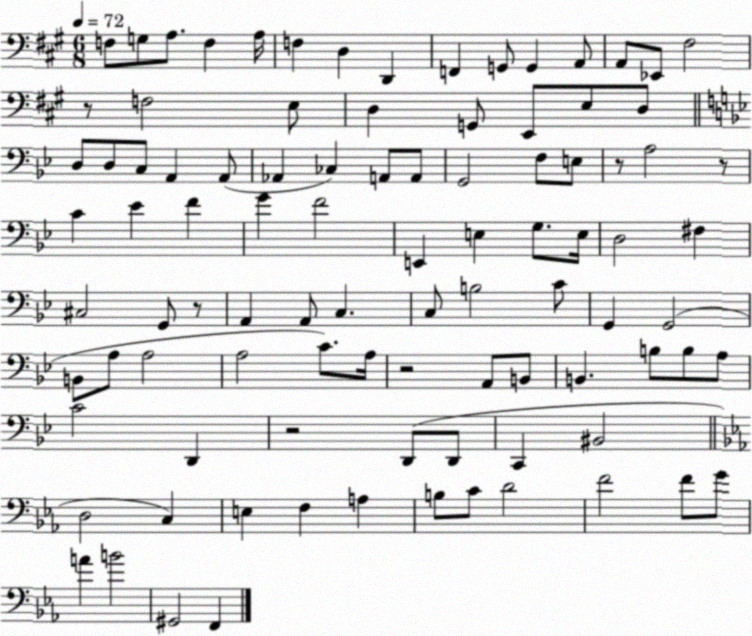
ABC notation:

X:1
T:
M:6/8
L:1/8
Q:1/4=72
K:A clef=bass
=F, =G, A,3/2 =F,2 A,/2 | =F,2 D,2 D,,2 | =F,,2 =G,, =G,,2 A,, | A,, _E,, F,4 |
z =F,4 E, | D,2 =G,, E,, E, D, ||
K:Gm clef=bass
D, D, C, A,,2 (A,, | _A,,2 _C,2) =A,, =A,, | G,,4 F, =E, | z A,4 z |
C2 E2 F2 | G2 F4 | =E,,2 =E,2 G,3/2 =E,/2 | D,4 ^F,2 |
^C,4 G,, z | A,,2 A,, C,3 | C, =B,4 C | G,,2 (G,,4 |
=B,, A, A,4 | A,4 C3/2) A,/2 | z4 A,, =B,, | =B,,3 =B, =B, A, |
C4 D,,2 | z4 (D,, D,, | C,,2 ^B,,4 ||
K:Eb clef=bass
D,4 C,2) | =E,2 F,2 =A,2 | =B, C D4 | F4 F G |
=A2 =B4 | ^G,,4 F,,2 |]